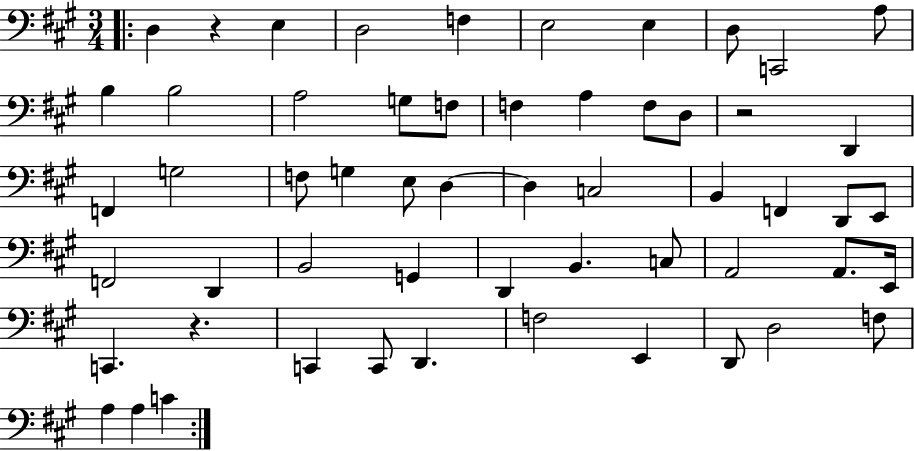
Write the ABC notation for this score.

X:1
T:
M:3/4
L:1/8
K:A clef=bass
|: D,2 z2 E,2 | D,4 =F,2 | E,4 E,2 | D, =C,,4 A, |
B,2 B,4 | A,4 =G, =F, | =F,2 A,2 =F, D, | z4 D,,2 |
=F,,2 =G,4 | =F, =G,2 E, D,2- | D,2 =C,4 | B,,2 =F,,2 D,, E,, |
=F,,4 D,,2 | B,,4 =G,,2 | D,,2 B,,3 =C, | A,,4 A,,3/2 E,,/2 |
=C,,3 z3 | =C,,2 =C,, D,,3 | =F,4 E,,2 | D,, D,4 =F, |
A,2 A,2 =C2 :|